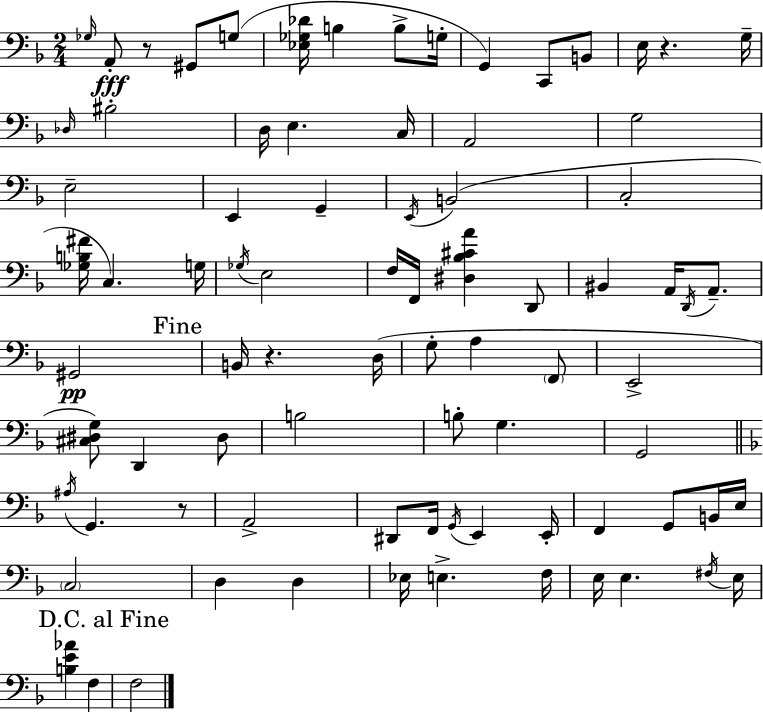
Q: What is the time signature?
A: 2/4